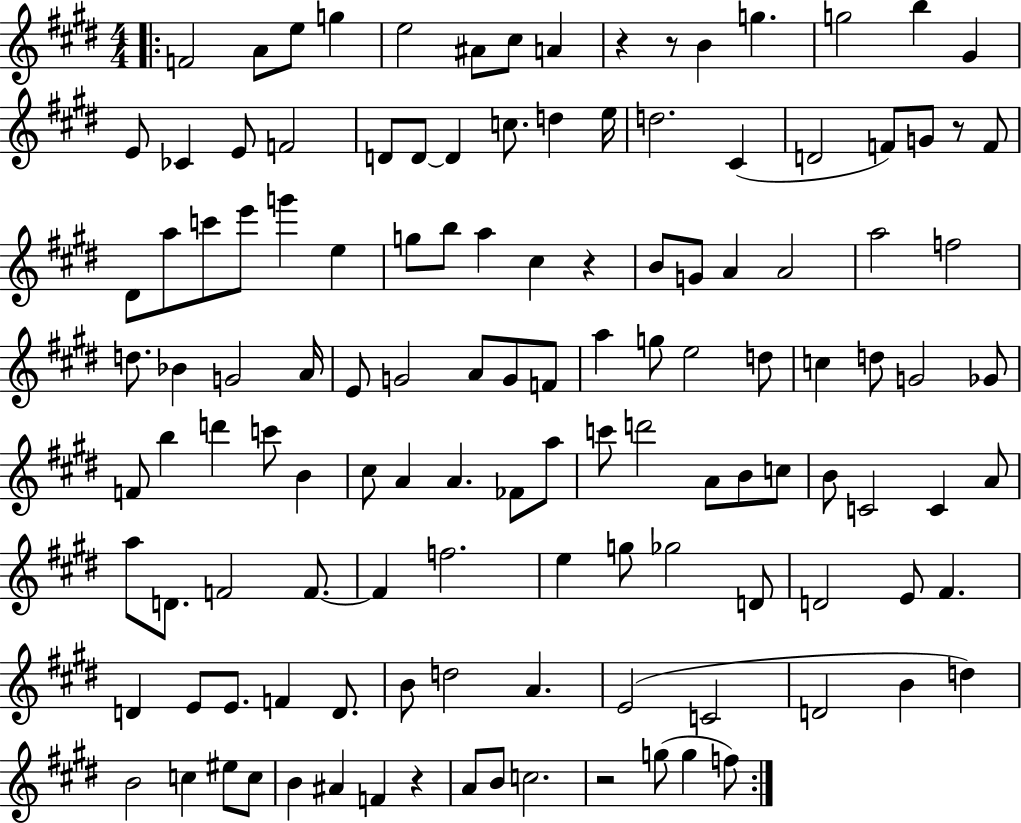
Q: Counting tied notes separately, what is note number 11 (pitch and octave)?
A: G5